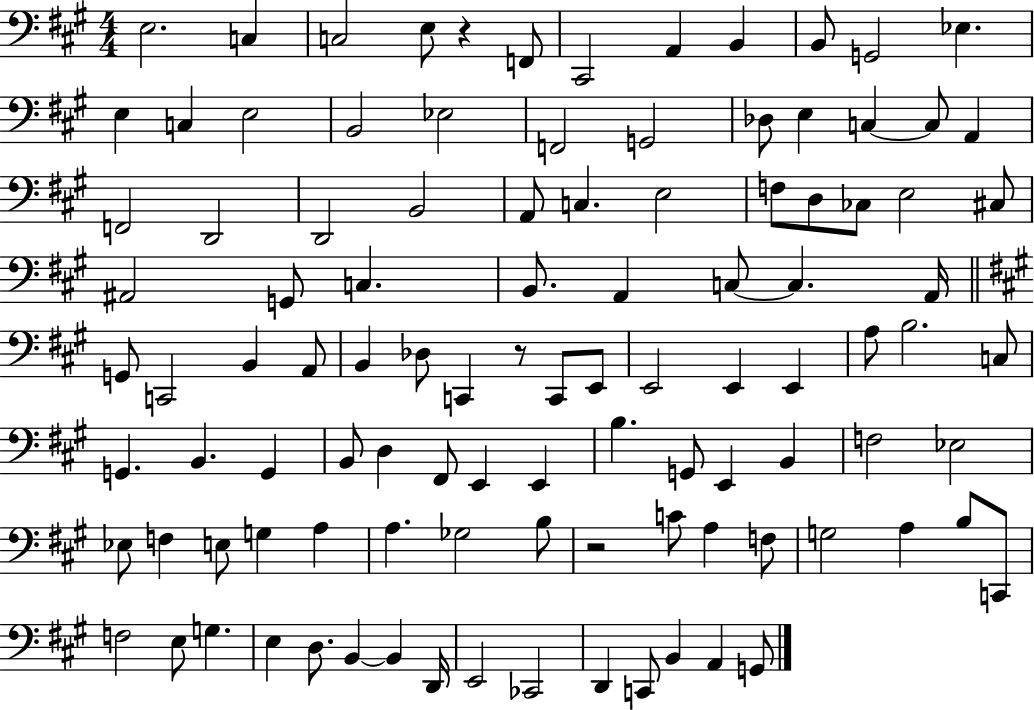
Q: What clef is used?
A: bass